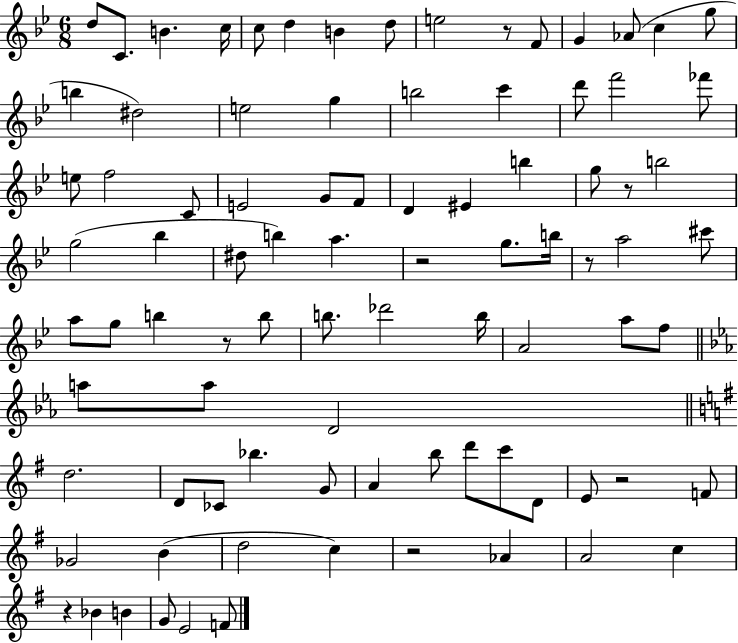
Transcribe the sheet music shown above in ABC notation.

X:1
T:
M:6/8
L:1/8
K:Bb
d C3/2 =B3 c/2 | c d2 =B2 d | =e4 z F | G2 (_A c2 g |
=b2 ^d4) | =e4 g2 | =b4 c'2 | d' f'4 _f' |
=e f4 C | =E4 G F | D2 ^E2 =b2 | g z =b4 |
(g4 b2 | ^d =b2) a3 | z4 g3/2 =b/2 | z a4 ^c' |
a g =b2 z =b | =b3/2 _d'4 =b/2 | A4 a f ||
K:Eb
=a =a D4 ||
K:Em
d6 | D _C _b3 G | A2 b d' c' D | E z4 =F |
_G4 (B2 | d4 c2) | z4 _A2 | A4 c2 |
z2 _B2 =B2 | G E4 =F |]